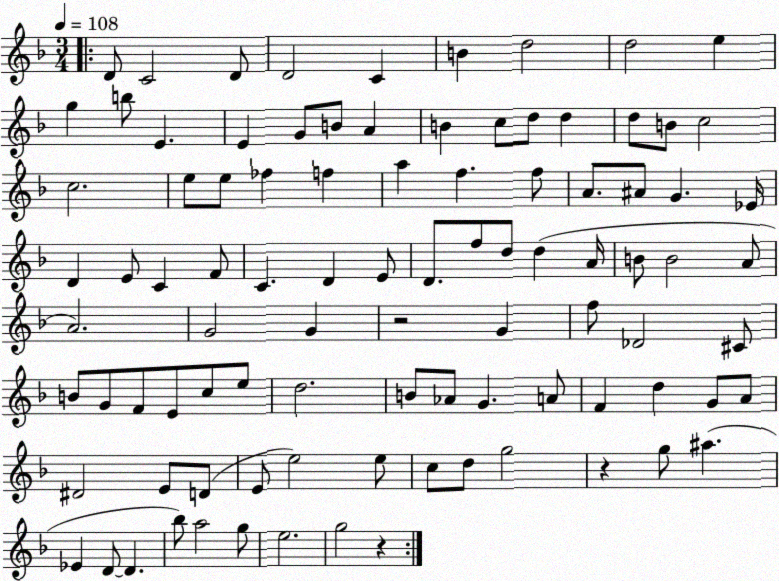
X:1
T:
M:3/4
L:1/8
Q:1/4=108
K:F
|: D C4 D | D4 C2 | =B2 d4 | d4 e2 |
g2 =b E3 | E2 G =B A2 | =B2 c d d2 | d =B c4 |
c6 | e e _f2 =f2 | a2 f3 f | A3/2 ^A G3 _E/2 |
D2 E C2 F | C3 D2 E | D3/2 f d (d2 A/2 | =B =B4 A |
A6) | G4 G2 | z4 G2 | f _D4 ^C |
=B G F E c e | d6 | =B _A G3 =A | F2 d2 G A |
^D4 E (=D | E e4) e | c d g4 | z2 g (^a3 |
_E2 D- D3 | b) a4 g | e6 | g4 z2 :|